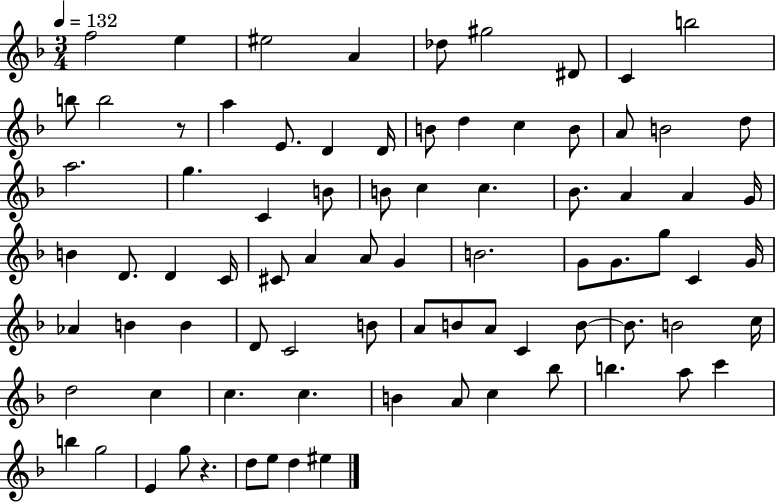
F5/h E5/q E#5/h A4/q Db5/e G#5/h D#4/e C4/q B5/h B5/e B5/h R/e A5/q E4/e. D4/q D4/s B4/e D5/q C5/q B4/e A4/e B4/h D5/e A5/h. G5/q. C4/q B4/e B4/e C5/q C5/q. Bb4/e. A4/q A4/q G4/s B4/q D4/e. D4/q C4/s C#4/e A4/q A4/e G4/q B4/h. G4/e G4/e. G5/e C4/q G4/s Ab4/q B4/q B4/q D4/e C4/h B4/e A4/e B4/e A4/e C4/q B4/e B4/e. B4/h C5/s D5/h C5/q C5/q. C5/q. B4/q A4/e C5/q Bb5/e B5/q. A5/e C6/q B5/q G5/h E4/q G5/e R/q. D5/e E5/e D5/q E#5/q